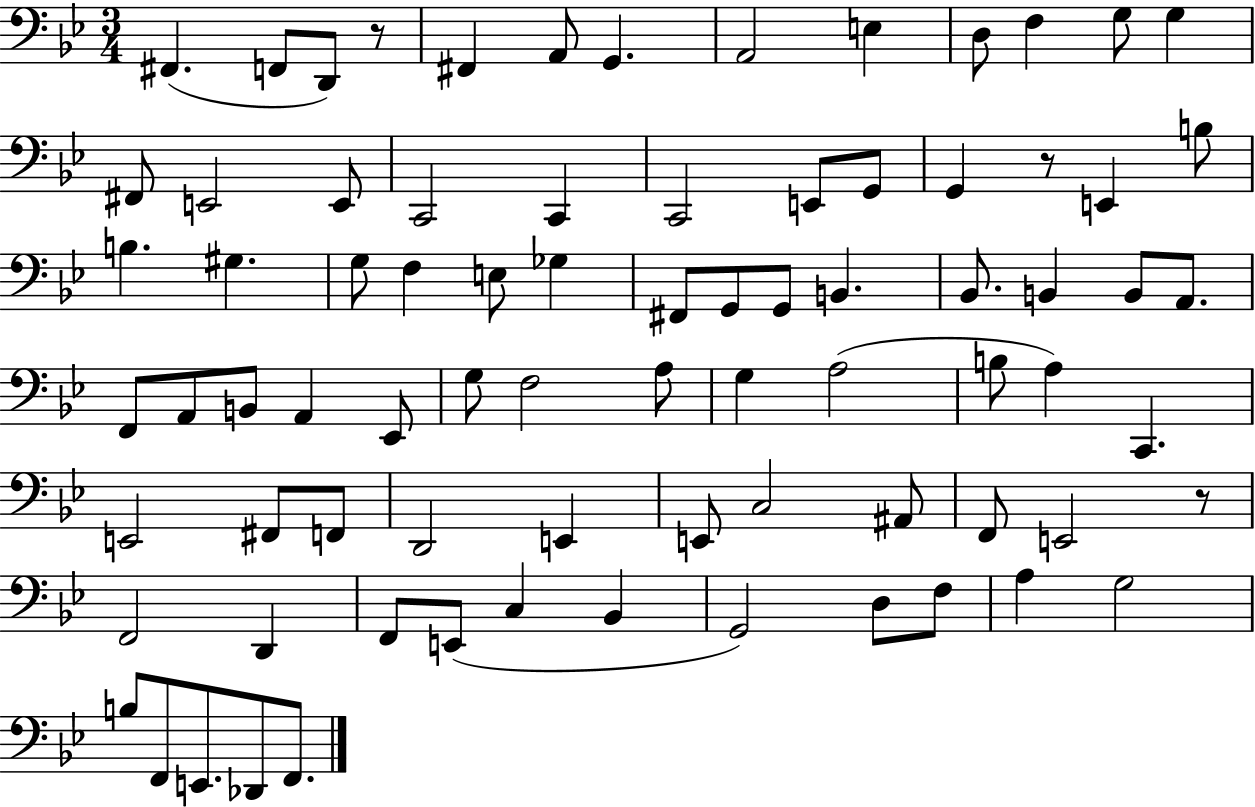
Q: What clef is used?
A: bass